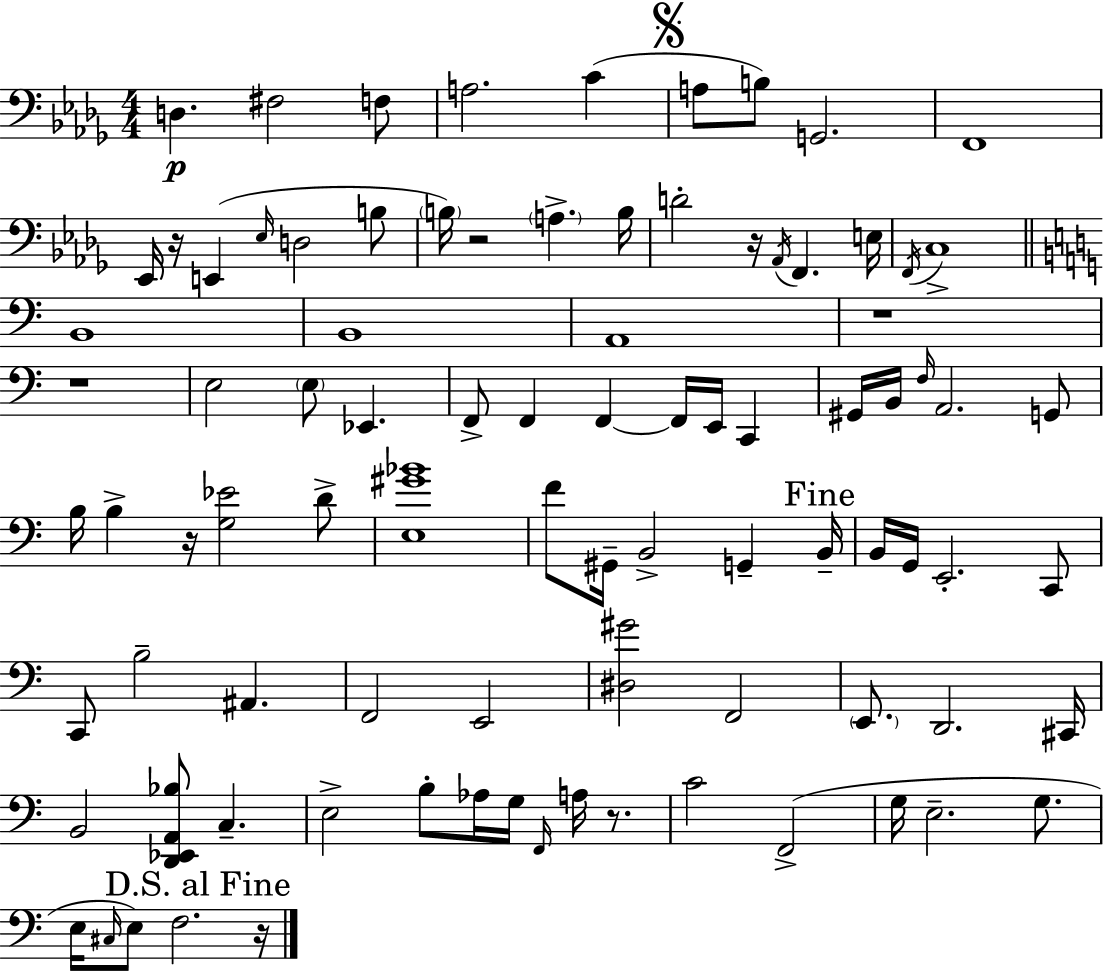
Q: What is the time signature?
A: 4/4